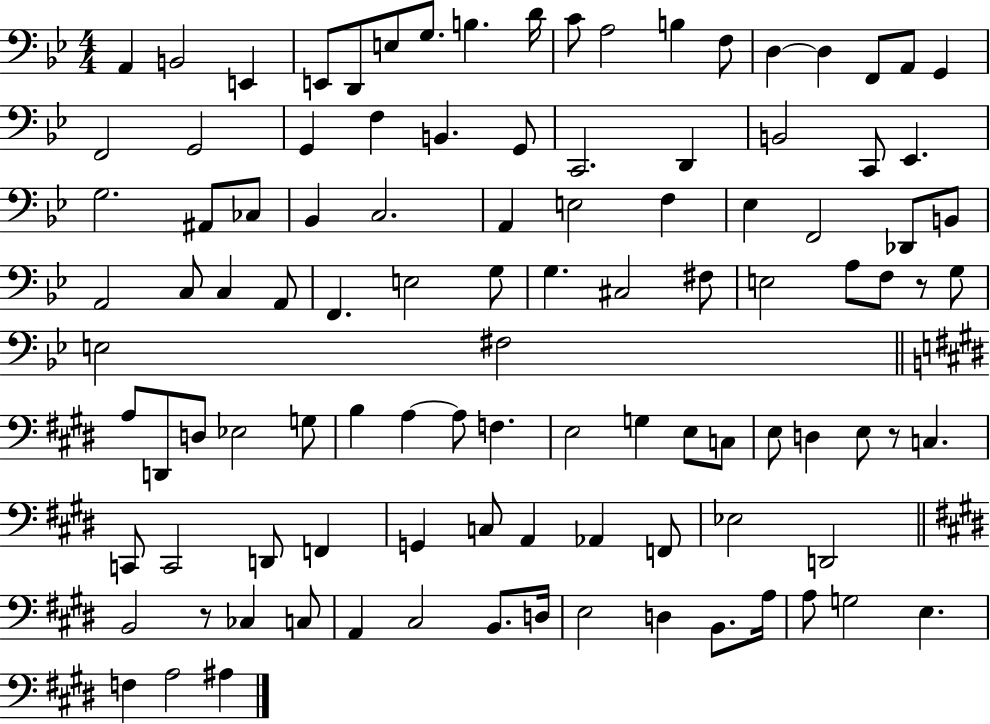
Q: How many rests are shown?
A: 3